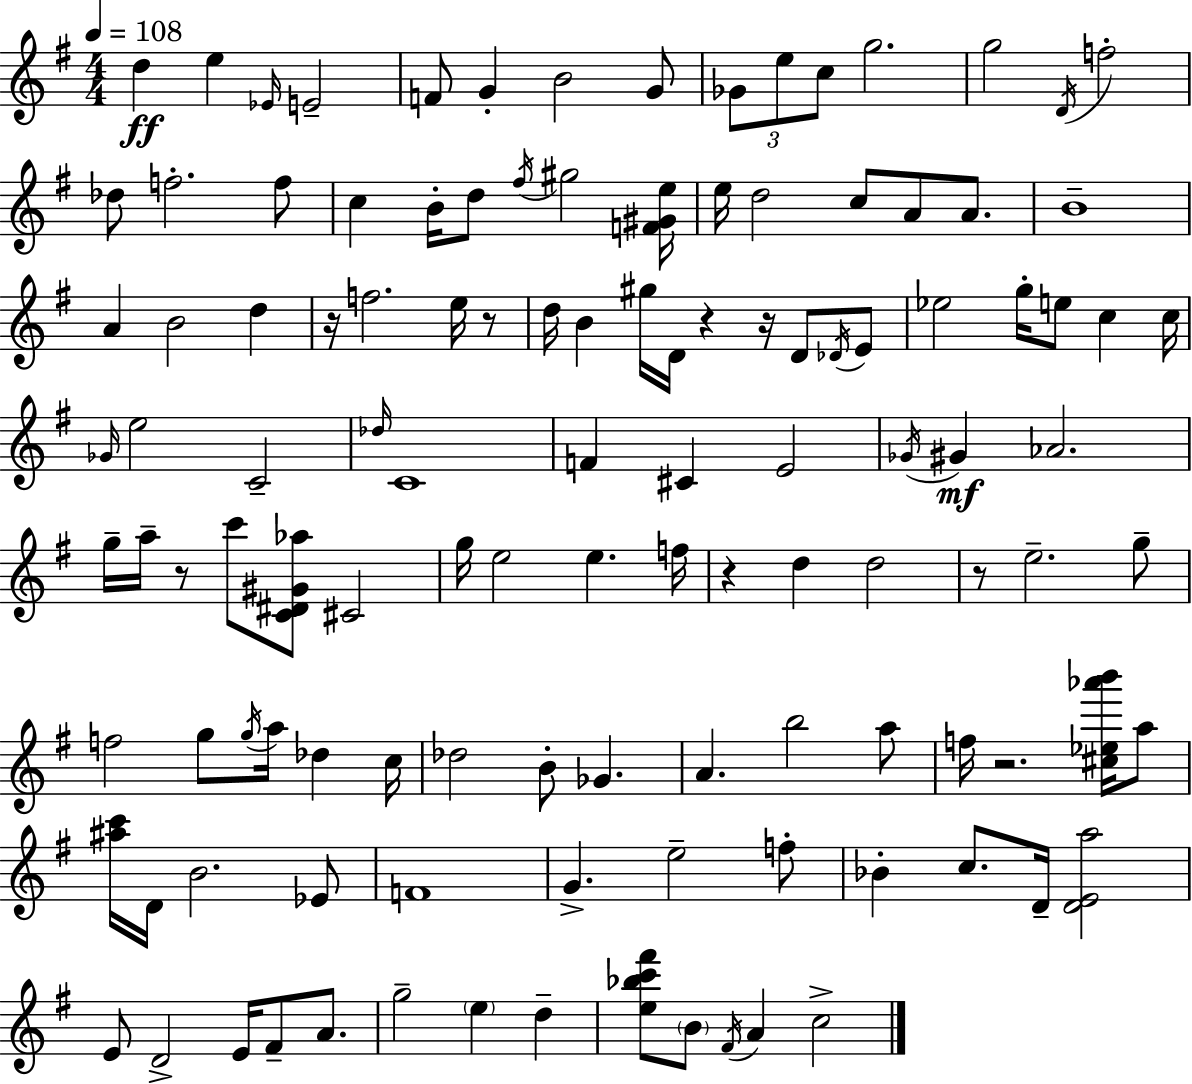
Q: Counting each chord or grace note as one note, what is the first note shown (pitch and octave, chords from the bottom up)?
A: D5